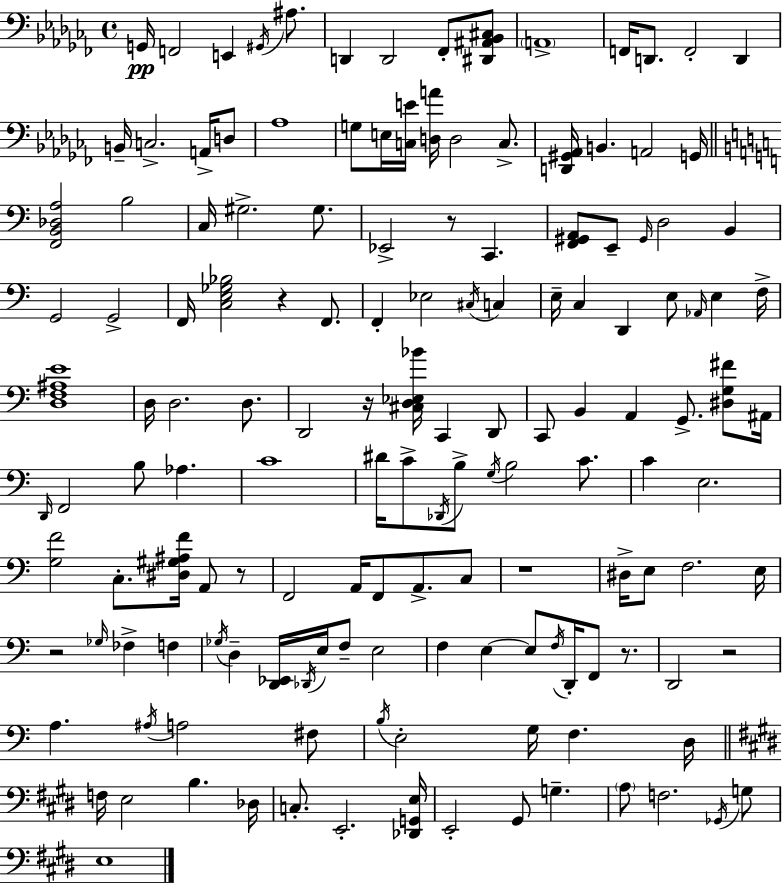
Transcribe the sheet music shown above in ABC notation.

X:1
T:
M:C
L:1/8
K:Abm clef=bass
!pp!=G,,/2 =F,,4 =E,,2 {/^G,,/2} ^A,3/2 | =D,,2 =D,,4 .F,, [^D,,^A,,B,,^C,] | !accent!=A,,8 | =F,,/2 =D,,3/2 .=F,,4 =D,,2 |
!tenuto!=B,,/2 !accent!=C,6 !accent!=A,,/2 =D, | A,8 | =G, =E,/2 [=C,=E]/2 [=D,=A]/2 =D,4 !accent!=C,3/2 | [=D,,^G,,A,,]/2 =B,,3 =A,,4 =G,,/2 ||
K:C clef=bass
[F,,B,,_D,A,]4 B,4 | C,/2 !accent!^G,6 ^G,3/2 | !accent!_E,,4 z C,,3 | [F,,^G,,A,,] !tenuto!E,, {^G,,/2} D,4 B,,2 |
G,,4 !accent!G,,4 | F,,/2 [C,E,_G,_B,]4 z2 F,,3/2 | .F,,2 _E,4 {/^C,/2} =C,2 | !tenuto!E,/2 C,2 D,,2 E, {_A,,/2} E,2 !accent!F,/2 |
[D,F,^A,E]8 | D,/2 D,6 D,3/2 | D,,4 z/2 [^C,D,_E,_B]/2 =C,,2 D,, | C,, B,,2 A,,2 !accent!G,,3/2 [^D,G,^F] ^A,,/2 |
{D,,/2} F,,4 B, _A,3 | C8 | ^D/2 !accent!C {/_D,,/2} !accent!B, {/G,/2} B,4 C3/2 | C2 E,6 |
[G,F]4 .C,3/2 [^D,^G,^A,F]/2 =A,, z | F,,4 A,,/2 F,, !accent!A,,3/2 C, | z8 | !accent!^D,/2 E, F,6 E,/2 |
z4 {_G,/2} !accent!_F,2 =F,2 | {/_G,/2} !tenuto!D,2 [D,,_E,,]/2 {/_D,,/2} =E,/2 !tenuto!F, =E,4 | F,2 E,2- E, {/F,/2} .D,,/2 F,, z3/2 | D,,4 z4 |
A,3 {/^A,/2} =A,4 ^F, | {/B,/2} .E,4 G,/2 F,3 D,/2 ||
K:E clef=bass
=F,/2 E,4 B,3 _D,/2 | .=C,3/2 .E,,6 [_D,,=G,,E,]/2 | .E,,4 G,, !tenuto!=G,3 | A, =F,6 {/_G,,/2} =G, |
E,8 |]